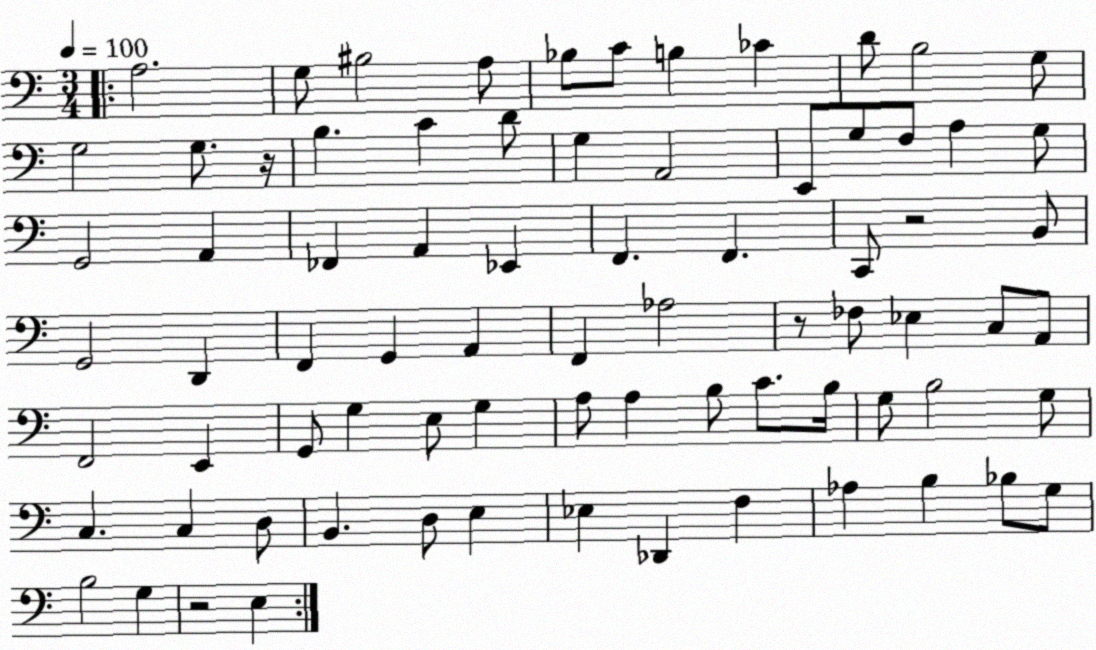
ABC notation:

X:1
T:
M:3/4
L:1/8
Q:1/4=100
K:C clef=bass
|: A,6 | G, ^B,4 A, | _B, C =B,2 _C2 | D B,4 G, |
G,4 G,3/2 z/2 | B,3 C2 D | G,2 A,,4 | E,, G, F, A,2 G, |
G,,4 A,,2 | _F,,2 A,,2 _E,,2 | F,,3 F,,3 | C,, z4 B,, |
G,,4 D,,2 | F,,2 G,,2 A,,2 | F,,2 _A,4 | z _F, _E,2 C, A,, |
F,,4 E,,2 | G,, G,2 E, G,2 | A, A,2 B, C3/2 B,/2 | G, B,4 G, |
C,3 C,2 D, | B,,3 D, E,2 | _E,2 _D,,2 F,2 | _A,2 B,2 _B, G, |
B,4 G,2 | z4 E,2 :|